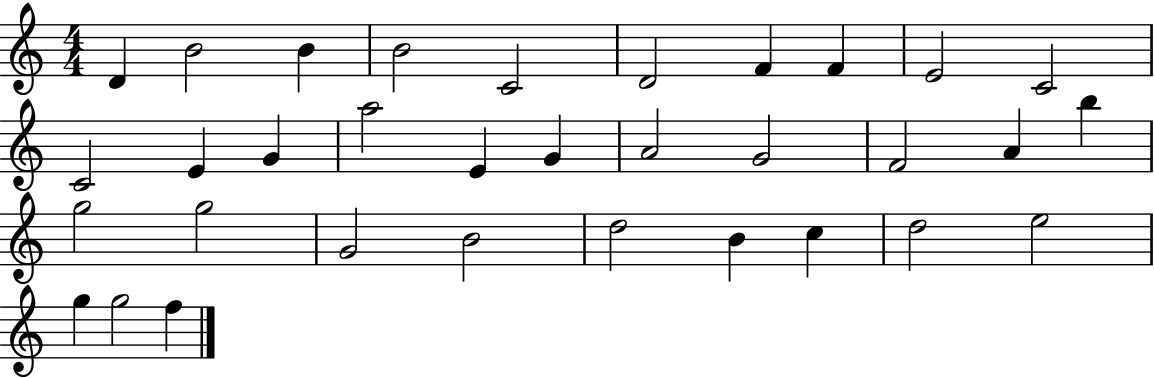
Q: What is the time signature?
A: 4/4